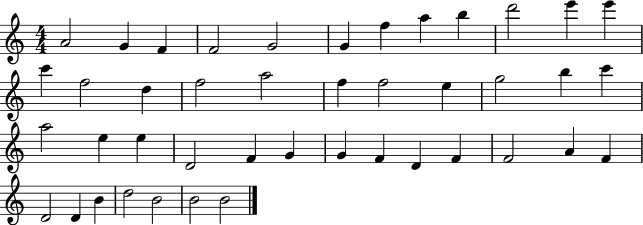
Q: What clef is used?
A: treble